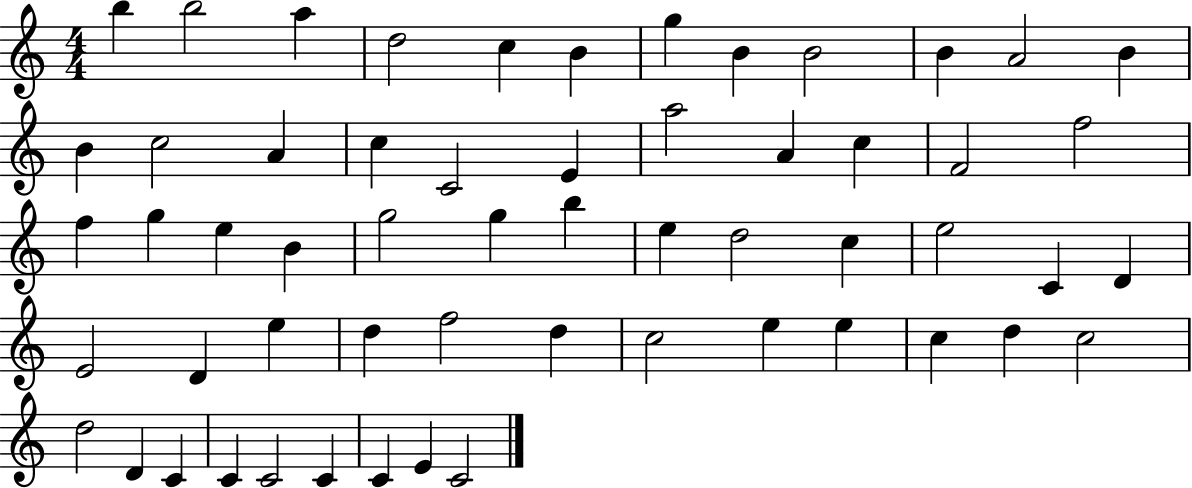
X:1
T:
M:4/4
L:1/8
K:C
b2 b4 a2 | d4 c2 B2 | g2 B2 B4 | B2 A4 B2 |
B2 c4 A2 | c2 C4 E2 | a4 A2 c2 | F4 f4 |
f2 g2 e2 B2 | g4 g2 b2 | e2 d4 c2 | e4 C2 D2 |
E4 D2 e2 | d2 f4 d2 | c4 e2 e2 | c2 d2 c4 |
d4 D2 C2 | C2 C4 C2 | C2 E2 C4 |]